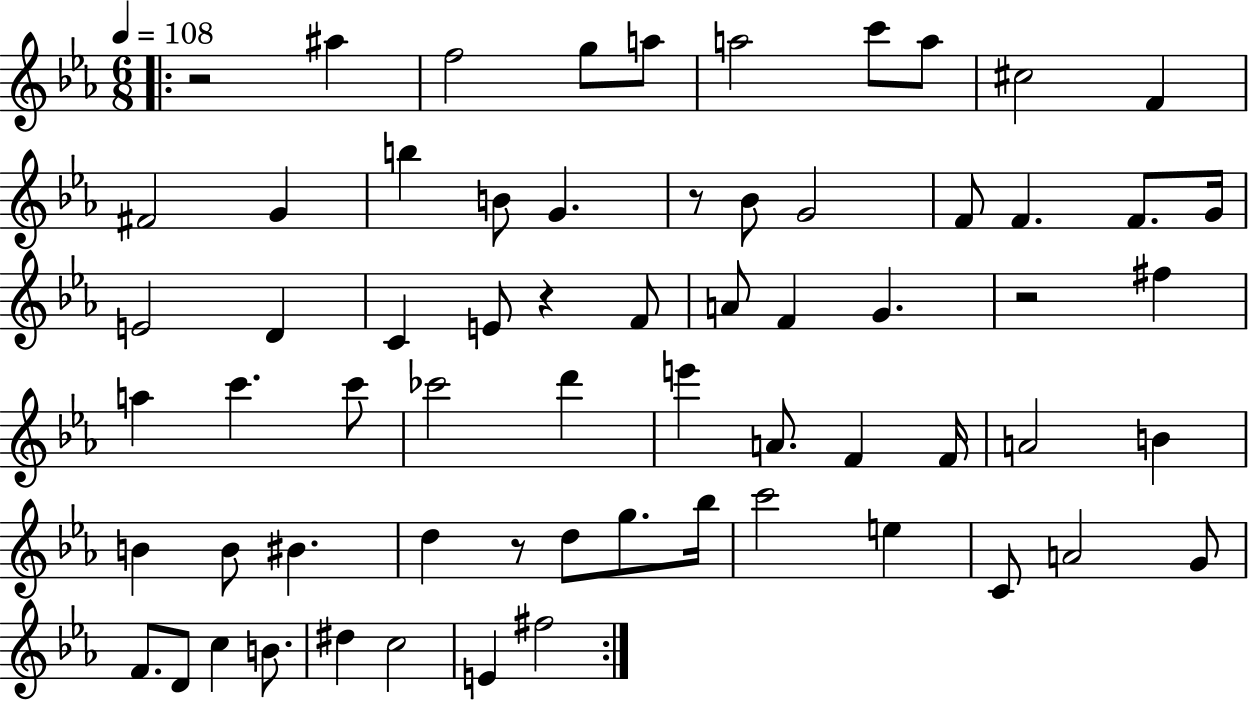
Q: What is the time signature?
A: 6/8